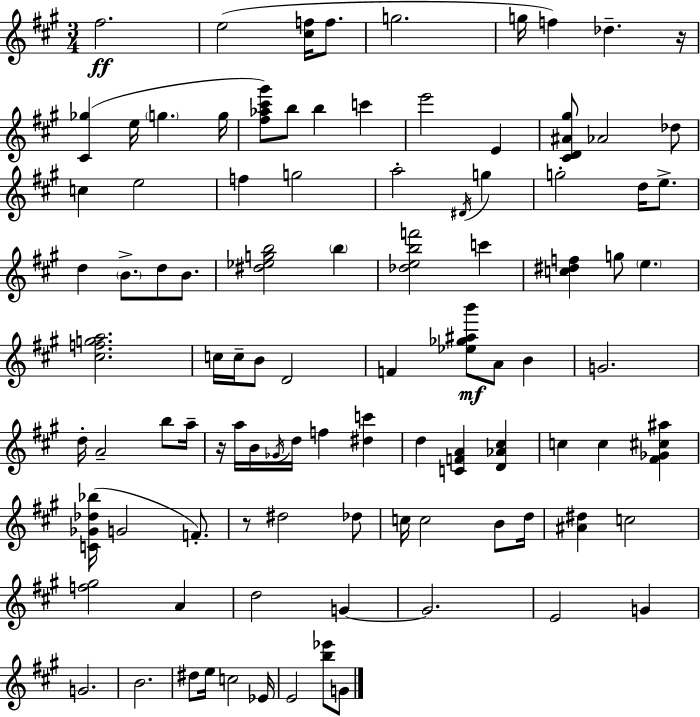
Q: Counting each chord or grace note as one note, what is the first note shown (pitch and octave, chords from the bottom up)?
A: F#5